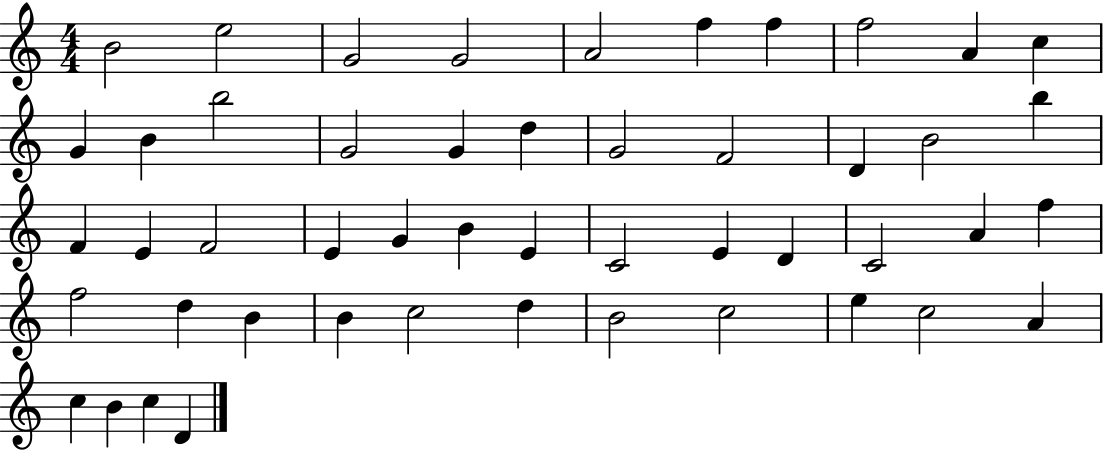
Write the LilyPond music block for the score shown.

{
  \clef treble
  \numericTimeSignature
  \time 4/4
  \key c \major
  b'2 e''2 | g'2 g'2 | a'2 f''4 f''4 | f''2 a'4 c''4 | \break g'4 b'4 b''2 | g'2 g'4 d''4 | g'2 f'2 | d'4 b'2 b''4 | \break f'4 e'4 f'2 | e'4 g'4 b'4 e'4 | c'2 e'4 d'4 | c'2 a'4 f''4 | \break f''2 d''4 b'4 | b'4 c''2 d''4 | b'2 c''2 | e''4 c''2 a'4 | \break c''4 b'4 c''4 d'4 | \bar "|."
}